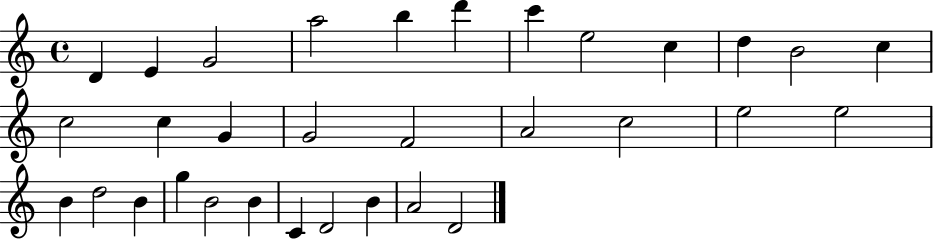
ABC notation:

X:1
T:
M:C
L:1/8
K:C
D2 E2 G4 | a4 b2 d'2 | c'2 e4 c2 | d2 B4 c2 |
c4 c2 G2 | G4 F4 | A4 c4 | e4 e4 |
B2 d4 B2 | g2 B4 B2 | C2 D4 B2 | A4 D4 |]